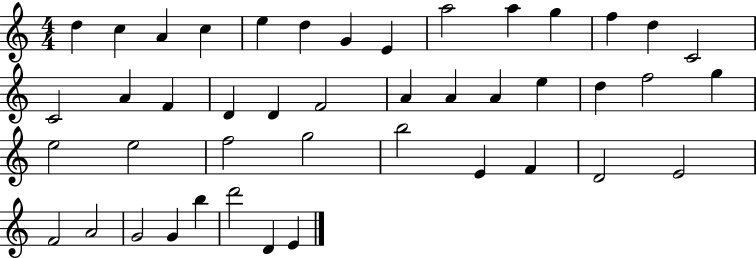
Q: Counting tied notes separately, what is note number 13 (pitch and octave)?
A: D5